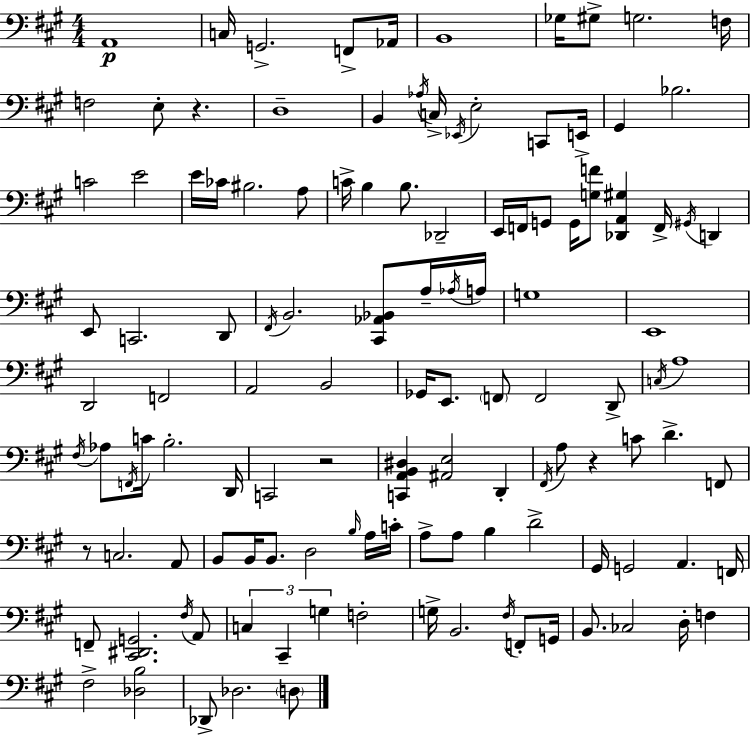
{
  \clef bass
  \numericTimeSignature
  \time 4/4
  \key a \major
  a,1\p | c16 g,2.-> f,8-> aes,16 | b,1 | ges16 gis8-> g2. f16 | \break f2 e8-. r4. | d1-- | b,4 \acciaccatura { aes16 } c16-> \acciaccatura { ees,16 } e2-. c,8 e,16-> | gis,4 bes2. | \break c'2 e'2 | e'16 ces'16 bis2. a8 | c'16-> b4 b8. des,2-- | e,16 f,16 g,8 g,16 <g f'>8 <des, a, gis>4 f,16-> \acciaccatura { gis,16 } d,4 | \break e,8 c,2. d,8 | \acciaccatura { fis,16 } b,2. <cis, aes, bes,>8 a16-- \acciaccatura { aes16 } a16 | g1 | e,1 | \break d,2 f,2 | a,2 b,2 | ges,16 e,8. \parenthesize f,8 f,2 d,8-> | \acciaccatura { c16 } a1 | \break \acciaccatura { fis16 } aes8 \acciaccatura { f,16 } c'16 b2.-. d,16 | c,2 r2 | <c, a, b, dis>4 <ais, e>2 d,4-. | \acciaccatura { fis,16 } a8 r4 c'8 d'4.-> f,8 | \break r8 c2. a,8 | b,8 b,16 b,8. d2 \grace { b16 } a16 c'16-. | a8-> a8 b4 d'2-> | gis,16 g,2 a,4. f,16 | \break f,8-- <cis, dis, g,>2. \acciaccatura { fis16 } a,8 | \tuplet 3/2 { c4 cis,4-- g4 } f2-. | g16-> b,2. \acciaccatura { fis16 } f,8-. g,16 | b,8. ces2 d16-. f4 | \break fis2-> <des b>2 | des,8-> des2. \parenthesize d8 | \bar "|."
}